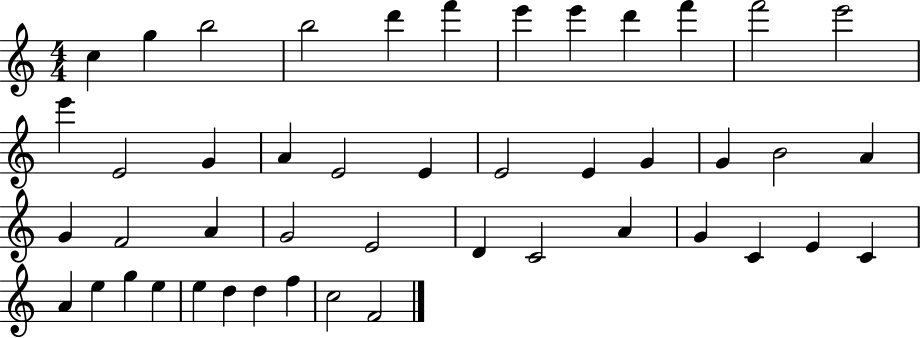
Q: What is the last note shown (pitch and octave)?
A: F4